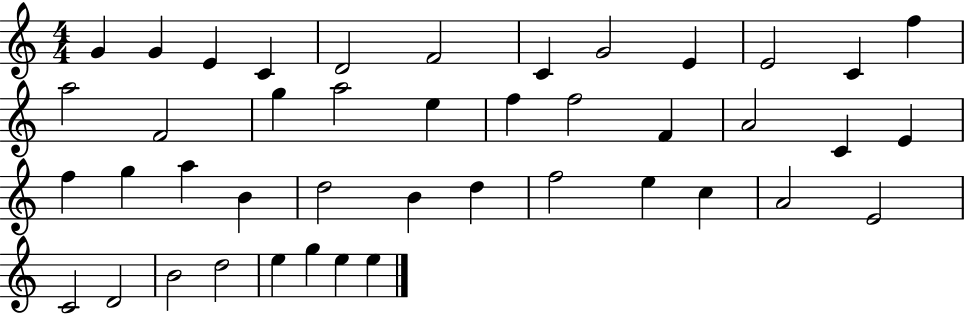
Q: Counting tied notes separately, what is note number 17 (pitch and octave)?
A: E5